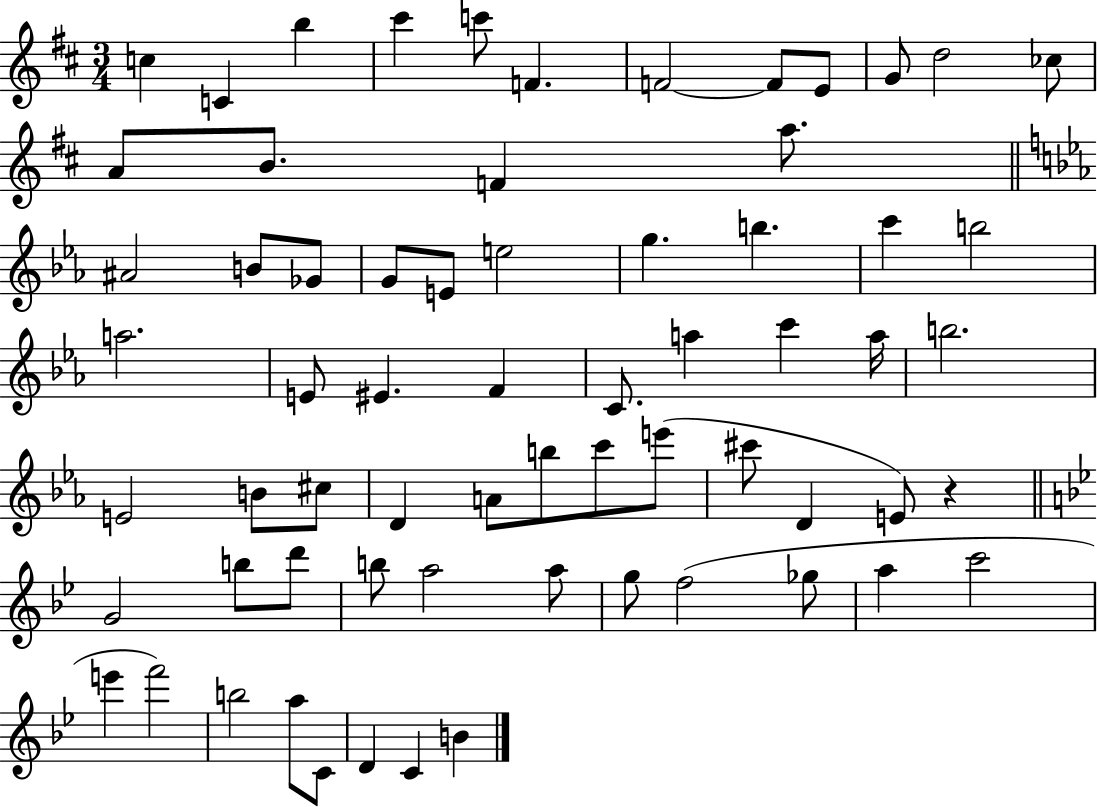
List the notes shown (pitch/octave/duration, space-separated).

C5/q C4/q B5/q C#6/q C6/e F4/q. F4/h F4/e E4/e G4/e D5/h Cb5/e A4/e B4/e. F4/q A5/e. A#4/h B4/e Gb4/e G4/e E4/e E5/h G5/q. B5/q. C6/q B5/h A5/h. E4/e E#4/q. F4/q C4/e. A5/q C6/q A5/s B5/h. E4/h B4/e C#5/e D4/q A4/e B5/e C6/e E6/e C#6/e D4/q E4/e R/q G4/h B5/e D6/e B5/e A5/h A5/e G5/e F5/h Gb5/e A5/q C6/h E6/q F6/h B5/h A5/e C4/e D4/q C4/q B4/q